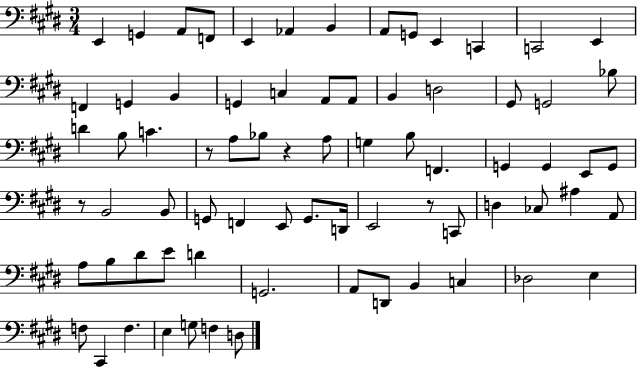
E2/q G2/q A2/e F2/e E2/q Ab2/q B2/q A2/e G2/e E2/q C2/q C2/h E2/q F2/q G2/q B2/q G2/q C3/q A2/e A2/e B2/q D3/h G#2/e G2/h Bb3/e D4/q B3/e C4/q. R/e A3/e Bb3/e R/q A3/e G3/q B3/e F2/q. G2/q G2/q E2/e G2/e R/e B2/h B2/e G2/e F2/q E2/e G2/e. D2/s E2/h R/e C2/e D3/q Cb3/e A#3/q A2/e A3/e B3/e D#4/e E4/e D4/q G2/h. A2/e D2/e B2/q C3/q Db3/h E3/q F3/e C#2/q F3/q. E3/q G3/e F3/q D3/e